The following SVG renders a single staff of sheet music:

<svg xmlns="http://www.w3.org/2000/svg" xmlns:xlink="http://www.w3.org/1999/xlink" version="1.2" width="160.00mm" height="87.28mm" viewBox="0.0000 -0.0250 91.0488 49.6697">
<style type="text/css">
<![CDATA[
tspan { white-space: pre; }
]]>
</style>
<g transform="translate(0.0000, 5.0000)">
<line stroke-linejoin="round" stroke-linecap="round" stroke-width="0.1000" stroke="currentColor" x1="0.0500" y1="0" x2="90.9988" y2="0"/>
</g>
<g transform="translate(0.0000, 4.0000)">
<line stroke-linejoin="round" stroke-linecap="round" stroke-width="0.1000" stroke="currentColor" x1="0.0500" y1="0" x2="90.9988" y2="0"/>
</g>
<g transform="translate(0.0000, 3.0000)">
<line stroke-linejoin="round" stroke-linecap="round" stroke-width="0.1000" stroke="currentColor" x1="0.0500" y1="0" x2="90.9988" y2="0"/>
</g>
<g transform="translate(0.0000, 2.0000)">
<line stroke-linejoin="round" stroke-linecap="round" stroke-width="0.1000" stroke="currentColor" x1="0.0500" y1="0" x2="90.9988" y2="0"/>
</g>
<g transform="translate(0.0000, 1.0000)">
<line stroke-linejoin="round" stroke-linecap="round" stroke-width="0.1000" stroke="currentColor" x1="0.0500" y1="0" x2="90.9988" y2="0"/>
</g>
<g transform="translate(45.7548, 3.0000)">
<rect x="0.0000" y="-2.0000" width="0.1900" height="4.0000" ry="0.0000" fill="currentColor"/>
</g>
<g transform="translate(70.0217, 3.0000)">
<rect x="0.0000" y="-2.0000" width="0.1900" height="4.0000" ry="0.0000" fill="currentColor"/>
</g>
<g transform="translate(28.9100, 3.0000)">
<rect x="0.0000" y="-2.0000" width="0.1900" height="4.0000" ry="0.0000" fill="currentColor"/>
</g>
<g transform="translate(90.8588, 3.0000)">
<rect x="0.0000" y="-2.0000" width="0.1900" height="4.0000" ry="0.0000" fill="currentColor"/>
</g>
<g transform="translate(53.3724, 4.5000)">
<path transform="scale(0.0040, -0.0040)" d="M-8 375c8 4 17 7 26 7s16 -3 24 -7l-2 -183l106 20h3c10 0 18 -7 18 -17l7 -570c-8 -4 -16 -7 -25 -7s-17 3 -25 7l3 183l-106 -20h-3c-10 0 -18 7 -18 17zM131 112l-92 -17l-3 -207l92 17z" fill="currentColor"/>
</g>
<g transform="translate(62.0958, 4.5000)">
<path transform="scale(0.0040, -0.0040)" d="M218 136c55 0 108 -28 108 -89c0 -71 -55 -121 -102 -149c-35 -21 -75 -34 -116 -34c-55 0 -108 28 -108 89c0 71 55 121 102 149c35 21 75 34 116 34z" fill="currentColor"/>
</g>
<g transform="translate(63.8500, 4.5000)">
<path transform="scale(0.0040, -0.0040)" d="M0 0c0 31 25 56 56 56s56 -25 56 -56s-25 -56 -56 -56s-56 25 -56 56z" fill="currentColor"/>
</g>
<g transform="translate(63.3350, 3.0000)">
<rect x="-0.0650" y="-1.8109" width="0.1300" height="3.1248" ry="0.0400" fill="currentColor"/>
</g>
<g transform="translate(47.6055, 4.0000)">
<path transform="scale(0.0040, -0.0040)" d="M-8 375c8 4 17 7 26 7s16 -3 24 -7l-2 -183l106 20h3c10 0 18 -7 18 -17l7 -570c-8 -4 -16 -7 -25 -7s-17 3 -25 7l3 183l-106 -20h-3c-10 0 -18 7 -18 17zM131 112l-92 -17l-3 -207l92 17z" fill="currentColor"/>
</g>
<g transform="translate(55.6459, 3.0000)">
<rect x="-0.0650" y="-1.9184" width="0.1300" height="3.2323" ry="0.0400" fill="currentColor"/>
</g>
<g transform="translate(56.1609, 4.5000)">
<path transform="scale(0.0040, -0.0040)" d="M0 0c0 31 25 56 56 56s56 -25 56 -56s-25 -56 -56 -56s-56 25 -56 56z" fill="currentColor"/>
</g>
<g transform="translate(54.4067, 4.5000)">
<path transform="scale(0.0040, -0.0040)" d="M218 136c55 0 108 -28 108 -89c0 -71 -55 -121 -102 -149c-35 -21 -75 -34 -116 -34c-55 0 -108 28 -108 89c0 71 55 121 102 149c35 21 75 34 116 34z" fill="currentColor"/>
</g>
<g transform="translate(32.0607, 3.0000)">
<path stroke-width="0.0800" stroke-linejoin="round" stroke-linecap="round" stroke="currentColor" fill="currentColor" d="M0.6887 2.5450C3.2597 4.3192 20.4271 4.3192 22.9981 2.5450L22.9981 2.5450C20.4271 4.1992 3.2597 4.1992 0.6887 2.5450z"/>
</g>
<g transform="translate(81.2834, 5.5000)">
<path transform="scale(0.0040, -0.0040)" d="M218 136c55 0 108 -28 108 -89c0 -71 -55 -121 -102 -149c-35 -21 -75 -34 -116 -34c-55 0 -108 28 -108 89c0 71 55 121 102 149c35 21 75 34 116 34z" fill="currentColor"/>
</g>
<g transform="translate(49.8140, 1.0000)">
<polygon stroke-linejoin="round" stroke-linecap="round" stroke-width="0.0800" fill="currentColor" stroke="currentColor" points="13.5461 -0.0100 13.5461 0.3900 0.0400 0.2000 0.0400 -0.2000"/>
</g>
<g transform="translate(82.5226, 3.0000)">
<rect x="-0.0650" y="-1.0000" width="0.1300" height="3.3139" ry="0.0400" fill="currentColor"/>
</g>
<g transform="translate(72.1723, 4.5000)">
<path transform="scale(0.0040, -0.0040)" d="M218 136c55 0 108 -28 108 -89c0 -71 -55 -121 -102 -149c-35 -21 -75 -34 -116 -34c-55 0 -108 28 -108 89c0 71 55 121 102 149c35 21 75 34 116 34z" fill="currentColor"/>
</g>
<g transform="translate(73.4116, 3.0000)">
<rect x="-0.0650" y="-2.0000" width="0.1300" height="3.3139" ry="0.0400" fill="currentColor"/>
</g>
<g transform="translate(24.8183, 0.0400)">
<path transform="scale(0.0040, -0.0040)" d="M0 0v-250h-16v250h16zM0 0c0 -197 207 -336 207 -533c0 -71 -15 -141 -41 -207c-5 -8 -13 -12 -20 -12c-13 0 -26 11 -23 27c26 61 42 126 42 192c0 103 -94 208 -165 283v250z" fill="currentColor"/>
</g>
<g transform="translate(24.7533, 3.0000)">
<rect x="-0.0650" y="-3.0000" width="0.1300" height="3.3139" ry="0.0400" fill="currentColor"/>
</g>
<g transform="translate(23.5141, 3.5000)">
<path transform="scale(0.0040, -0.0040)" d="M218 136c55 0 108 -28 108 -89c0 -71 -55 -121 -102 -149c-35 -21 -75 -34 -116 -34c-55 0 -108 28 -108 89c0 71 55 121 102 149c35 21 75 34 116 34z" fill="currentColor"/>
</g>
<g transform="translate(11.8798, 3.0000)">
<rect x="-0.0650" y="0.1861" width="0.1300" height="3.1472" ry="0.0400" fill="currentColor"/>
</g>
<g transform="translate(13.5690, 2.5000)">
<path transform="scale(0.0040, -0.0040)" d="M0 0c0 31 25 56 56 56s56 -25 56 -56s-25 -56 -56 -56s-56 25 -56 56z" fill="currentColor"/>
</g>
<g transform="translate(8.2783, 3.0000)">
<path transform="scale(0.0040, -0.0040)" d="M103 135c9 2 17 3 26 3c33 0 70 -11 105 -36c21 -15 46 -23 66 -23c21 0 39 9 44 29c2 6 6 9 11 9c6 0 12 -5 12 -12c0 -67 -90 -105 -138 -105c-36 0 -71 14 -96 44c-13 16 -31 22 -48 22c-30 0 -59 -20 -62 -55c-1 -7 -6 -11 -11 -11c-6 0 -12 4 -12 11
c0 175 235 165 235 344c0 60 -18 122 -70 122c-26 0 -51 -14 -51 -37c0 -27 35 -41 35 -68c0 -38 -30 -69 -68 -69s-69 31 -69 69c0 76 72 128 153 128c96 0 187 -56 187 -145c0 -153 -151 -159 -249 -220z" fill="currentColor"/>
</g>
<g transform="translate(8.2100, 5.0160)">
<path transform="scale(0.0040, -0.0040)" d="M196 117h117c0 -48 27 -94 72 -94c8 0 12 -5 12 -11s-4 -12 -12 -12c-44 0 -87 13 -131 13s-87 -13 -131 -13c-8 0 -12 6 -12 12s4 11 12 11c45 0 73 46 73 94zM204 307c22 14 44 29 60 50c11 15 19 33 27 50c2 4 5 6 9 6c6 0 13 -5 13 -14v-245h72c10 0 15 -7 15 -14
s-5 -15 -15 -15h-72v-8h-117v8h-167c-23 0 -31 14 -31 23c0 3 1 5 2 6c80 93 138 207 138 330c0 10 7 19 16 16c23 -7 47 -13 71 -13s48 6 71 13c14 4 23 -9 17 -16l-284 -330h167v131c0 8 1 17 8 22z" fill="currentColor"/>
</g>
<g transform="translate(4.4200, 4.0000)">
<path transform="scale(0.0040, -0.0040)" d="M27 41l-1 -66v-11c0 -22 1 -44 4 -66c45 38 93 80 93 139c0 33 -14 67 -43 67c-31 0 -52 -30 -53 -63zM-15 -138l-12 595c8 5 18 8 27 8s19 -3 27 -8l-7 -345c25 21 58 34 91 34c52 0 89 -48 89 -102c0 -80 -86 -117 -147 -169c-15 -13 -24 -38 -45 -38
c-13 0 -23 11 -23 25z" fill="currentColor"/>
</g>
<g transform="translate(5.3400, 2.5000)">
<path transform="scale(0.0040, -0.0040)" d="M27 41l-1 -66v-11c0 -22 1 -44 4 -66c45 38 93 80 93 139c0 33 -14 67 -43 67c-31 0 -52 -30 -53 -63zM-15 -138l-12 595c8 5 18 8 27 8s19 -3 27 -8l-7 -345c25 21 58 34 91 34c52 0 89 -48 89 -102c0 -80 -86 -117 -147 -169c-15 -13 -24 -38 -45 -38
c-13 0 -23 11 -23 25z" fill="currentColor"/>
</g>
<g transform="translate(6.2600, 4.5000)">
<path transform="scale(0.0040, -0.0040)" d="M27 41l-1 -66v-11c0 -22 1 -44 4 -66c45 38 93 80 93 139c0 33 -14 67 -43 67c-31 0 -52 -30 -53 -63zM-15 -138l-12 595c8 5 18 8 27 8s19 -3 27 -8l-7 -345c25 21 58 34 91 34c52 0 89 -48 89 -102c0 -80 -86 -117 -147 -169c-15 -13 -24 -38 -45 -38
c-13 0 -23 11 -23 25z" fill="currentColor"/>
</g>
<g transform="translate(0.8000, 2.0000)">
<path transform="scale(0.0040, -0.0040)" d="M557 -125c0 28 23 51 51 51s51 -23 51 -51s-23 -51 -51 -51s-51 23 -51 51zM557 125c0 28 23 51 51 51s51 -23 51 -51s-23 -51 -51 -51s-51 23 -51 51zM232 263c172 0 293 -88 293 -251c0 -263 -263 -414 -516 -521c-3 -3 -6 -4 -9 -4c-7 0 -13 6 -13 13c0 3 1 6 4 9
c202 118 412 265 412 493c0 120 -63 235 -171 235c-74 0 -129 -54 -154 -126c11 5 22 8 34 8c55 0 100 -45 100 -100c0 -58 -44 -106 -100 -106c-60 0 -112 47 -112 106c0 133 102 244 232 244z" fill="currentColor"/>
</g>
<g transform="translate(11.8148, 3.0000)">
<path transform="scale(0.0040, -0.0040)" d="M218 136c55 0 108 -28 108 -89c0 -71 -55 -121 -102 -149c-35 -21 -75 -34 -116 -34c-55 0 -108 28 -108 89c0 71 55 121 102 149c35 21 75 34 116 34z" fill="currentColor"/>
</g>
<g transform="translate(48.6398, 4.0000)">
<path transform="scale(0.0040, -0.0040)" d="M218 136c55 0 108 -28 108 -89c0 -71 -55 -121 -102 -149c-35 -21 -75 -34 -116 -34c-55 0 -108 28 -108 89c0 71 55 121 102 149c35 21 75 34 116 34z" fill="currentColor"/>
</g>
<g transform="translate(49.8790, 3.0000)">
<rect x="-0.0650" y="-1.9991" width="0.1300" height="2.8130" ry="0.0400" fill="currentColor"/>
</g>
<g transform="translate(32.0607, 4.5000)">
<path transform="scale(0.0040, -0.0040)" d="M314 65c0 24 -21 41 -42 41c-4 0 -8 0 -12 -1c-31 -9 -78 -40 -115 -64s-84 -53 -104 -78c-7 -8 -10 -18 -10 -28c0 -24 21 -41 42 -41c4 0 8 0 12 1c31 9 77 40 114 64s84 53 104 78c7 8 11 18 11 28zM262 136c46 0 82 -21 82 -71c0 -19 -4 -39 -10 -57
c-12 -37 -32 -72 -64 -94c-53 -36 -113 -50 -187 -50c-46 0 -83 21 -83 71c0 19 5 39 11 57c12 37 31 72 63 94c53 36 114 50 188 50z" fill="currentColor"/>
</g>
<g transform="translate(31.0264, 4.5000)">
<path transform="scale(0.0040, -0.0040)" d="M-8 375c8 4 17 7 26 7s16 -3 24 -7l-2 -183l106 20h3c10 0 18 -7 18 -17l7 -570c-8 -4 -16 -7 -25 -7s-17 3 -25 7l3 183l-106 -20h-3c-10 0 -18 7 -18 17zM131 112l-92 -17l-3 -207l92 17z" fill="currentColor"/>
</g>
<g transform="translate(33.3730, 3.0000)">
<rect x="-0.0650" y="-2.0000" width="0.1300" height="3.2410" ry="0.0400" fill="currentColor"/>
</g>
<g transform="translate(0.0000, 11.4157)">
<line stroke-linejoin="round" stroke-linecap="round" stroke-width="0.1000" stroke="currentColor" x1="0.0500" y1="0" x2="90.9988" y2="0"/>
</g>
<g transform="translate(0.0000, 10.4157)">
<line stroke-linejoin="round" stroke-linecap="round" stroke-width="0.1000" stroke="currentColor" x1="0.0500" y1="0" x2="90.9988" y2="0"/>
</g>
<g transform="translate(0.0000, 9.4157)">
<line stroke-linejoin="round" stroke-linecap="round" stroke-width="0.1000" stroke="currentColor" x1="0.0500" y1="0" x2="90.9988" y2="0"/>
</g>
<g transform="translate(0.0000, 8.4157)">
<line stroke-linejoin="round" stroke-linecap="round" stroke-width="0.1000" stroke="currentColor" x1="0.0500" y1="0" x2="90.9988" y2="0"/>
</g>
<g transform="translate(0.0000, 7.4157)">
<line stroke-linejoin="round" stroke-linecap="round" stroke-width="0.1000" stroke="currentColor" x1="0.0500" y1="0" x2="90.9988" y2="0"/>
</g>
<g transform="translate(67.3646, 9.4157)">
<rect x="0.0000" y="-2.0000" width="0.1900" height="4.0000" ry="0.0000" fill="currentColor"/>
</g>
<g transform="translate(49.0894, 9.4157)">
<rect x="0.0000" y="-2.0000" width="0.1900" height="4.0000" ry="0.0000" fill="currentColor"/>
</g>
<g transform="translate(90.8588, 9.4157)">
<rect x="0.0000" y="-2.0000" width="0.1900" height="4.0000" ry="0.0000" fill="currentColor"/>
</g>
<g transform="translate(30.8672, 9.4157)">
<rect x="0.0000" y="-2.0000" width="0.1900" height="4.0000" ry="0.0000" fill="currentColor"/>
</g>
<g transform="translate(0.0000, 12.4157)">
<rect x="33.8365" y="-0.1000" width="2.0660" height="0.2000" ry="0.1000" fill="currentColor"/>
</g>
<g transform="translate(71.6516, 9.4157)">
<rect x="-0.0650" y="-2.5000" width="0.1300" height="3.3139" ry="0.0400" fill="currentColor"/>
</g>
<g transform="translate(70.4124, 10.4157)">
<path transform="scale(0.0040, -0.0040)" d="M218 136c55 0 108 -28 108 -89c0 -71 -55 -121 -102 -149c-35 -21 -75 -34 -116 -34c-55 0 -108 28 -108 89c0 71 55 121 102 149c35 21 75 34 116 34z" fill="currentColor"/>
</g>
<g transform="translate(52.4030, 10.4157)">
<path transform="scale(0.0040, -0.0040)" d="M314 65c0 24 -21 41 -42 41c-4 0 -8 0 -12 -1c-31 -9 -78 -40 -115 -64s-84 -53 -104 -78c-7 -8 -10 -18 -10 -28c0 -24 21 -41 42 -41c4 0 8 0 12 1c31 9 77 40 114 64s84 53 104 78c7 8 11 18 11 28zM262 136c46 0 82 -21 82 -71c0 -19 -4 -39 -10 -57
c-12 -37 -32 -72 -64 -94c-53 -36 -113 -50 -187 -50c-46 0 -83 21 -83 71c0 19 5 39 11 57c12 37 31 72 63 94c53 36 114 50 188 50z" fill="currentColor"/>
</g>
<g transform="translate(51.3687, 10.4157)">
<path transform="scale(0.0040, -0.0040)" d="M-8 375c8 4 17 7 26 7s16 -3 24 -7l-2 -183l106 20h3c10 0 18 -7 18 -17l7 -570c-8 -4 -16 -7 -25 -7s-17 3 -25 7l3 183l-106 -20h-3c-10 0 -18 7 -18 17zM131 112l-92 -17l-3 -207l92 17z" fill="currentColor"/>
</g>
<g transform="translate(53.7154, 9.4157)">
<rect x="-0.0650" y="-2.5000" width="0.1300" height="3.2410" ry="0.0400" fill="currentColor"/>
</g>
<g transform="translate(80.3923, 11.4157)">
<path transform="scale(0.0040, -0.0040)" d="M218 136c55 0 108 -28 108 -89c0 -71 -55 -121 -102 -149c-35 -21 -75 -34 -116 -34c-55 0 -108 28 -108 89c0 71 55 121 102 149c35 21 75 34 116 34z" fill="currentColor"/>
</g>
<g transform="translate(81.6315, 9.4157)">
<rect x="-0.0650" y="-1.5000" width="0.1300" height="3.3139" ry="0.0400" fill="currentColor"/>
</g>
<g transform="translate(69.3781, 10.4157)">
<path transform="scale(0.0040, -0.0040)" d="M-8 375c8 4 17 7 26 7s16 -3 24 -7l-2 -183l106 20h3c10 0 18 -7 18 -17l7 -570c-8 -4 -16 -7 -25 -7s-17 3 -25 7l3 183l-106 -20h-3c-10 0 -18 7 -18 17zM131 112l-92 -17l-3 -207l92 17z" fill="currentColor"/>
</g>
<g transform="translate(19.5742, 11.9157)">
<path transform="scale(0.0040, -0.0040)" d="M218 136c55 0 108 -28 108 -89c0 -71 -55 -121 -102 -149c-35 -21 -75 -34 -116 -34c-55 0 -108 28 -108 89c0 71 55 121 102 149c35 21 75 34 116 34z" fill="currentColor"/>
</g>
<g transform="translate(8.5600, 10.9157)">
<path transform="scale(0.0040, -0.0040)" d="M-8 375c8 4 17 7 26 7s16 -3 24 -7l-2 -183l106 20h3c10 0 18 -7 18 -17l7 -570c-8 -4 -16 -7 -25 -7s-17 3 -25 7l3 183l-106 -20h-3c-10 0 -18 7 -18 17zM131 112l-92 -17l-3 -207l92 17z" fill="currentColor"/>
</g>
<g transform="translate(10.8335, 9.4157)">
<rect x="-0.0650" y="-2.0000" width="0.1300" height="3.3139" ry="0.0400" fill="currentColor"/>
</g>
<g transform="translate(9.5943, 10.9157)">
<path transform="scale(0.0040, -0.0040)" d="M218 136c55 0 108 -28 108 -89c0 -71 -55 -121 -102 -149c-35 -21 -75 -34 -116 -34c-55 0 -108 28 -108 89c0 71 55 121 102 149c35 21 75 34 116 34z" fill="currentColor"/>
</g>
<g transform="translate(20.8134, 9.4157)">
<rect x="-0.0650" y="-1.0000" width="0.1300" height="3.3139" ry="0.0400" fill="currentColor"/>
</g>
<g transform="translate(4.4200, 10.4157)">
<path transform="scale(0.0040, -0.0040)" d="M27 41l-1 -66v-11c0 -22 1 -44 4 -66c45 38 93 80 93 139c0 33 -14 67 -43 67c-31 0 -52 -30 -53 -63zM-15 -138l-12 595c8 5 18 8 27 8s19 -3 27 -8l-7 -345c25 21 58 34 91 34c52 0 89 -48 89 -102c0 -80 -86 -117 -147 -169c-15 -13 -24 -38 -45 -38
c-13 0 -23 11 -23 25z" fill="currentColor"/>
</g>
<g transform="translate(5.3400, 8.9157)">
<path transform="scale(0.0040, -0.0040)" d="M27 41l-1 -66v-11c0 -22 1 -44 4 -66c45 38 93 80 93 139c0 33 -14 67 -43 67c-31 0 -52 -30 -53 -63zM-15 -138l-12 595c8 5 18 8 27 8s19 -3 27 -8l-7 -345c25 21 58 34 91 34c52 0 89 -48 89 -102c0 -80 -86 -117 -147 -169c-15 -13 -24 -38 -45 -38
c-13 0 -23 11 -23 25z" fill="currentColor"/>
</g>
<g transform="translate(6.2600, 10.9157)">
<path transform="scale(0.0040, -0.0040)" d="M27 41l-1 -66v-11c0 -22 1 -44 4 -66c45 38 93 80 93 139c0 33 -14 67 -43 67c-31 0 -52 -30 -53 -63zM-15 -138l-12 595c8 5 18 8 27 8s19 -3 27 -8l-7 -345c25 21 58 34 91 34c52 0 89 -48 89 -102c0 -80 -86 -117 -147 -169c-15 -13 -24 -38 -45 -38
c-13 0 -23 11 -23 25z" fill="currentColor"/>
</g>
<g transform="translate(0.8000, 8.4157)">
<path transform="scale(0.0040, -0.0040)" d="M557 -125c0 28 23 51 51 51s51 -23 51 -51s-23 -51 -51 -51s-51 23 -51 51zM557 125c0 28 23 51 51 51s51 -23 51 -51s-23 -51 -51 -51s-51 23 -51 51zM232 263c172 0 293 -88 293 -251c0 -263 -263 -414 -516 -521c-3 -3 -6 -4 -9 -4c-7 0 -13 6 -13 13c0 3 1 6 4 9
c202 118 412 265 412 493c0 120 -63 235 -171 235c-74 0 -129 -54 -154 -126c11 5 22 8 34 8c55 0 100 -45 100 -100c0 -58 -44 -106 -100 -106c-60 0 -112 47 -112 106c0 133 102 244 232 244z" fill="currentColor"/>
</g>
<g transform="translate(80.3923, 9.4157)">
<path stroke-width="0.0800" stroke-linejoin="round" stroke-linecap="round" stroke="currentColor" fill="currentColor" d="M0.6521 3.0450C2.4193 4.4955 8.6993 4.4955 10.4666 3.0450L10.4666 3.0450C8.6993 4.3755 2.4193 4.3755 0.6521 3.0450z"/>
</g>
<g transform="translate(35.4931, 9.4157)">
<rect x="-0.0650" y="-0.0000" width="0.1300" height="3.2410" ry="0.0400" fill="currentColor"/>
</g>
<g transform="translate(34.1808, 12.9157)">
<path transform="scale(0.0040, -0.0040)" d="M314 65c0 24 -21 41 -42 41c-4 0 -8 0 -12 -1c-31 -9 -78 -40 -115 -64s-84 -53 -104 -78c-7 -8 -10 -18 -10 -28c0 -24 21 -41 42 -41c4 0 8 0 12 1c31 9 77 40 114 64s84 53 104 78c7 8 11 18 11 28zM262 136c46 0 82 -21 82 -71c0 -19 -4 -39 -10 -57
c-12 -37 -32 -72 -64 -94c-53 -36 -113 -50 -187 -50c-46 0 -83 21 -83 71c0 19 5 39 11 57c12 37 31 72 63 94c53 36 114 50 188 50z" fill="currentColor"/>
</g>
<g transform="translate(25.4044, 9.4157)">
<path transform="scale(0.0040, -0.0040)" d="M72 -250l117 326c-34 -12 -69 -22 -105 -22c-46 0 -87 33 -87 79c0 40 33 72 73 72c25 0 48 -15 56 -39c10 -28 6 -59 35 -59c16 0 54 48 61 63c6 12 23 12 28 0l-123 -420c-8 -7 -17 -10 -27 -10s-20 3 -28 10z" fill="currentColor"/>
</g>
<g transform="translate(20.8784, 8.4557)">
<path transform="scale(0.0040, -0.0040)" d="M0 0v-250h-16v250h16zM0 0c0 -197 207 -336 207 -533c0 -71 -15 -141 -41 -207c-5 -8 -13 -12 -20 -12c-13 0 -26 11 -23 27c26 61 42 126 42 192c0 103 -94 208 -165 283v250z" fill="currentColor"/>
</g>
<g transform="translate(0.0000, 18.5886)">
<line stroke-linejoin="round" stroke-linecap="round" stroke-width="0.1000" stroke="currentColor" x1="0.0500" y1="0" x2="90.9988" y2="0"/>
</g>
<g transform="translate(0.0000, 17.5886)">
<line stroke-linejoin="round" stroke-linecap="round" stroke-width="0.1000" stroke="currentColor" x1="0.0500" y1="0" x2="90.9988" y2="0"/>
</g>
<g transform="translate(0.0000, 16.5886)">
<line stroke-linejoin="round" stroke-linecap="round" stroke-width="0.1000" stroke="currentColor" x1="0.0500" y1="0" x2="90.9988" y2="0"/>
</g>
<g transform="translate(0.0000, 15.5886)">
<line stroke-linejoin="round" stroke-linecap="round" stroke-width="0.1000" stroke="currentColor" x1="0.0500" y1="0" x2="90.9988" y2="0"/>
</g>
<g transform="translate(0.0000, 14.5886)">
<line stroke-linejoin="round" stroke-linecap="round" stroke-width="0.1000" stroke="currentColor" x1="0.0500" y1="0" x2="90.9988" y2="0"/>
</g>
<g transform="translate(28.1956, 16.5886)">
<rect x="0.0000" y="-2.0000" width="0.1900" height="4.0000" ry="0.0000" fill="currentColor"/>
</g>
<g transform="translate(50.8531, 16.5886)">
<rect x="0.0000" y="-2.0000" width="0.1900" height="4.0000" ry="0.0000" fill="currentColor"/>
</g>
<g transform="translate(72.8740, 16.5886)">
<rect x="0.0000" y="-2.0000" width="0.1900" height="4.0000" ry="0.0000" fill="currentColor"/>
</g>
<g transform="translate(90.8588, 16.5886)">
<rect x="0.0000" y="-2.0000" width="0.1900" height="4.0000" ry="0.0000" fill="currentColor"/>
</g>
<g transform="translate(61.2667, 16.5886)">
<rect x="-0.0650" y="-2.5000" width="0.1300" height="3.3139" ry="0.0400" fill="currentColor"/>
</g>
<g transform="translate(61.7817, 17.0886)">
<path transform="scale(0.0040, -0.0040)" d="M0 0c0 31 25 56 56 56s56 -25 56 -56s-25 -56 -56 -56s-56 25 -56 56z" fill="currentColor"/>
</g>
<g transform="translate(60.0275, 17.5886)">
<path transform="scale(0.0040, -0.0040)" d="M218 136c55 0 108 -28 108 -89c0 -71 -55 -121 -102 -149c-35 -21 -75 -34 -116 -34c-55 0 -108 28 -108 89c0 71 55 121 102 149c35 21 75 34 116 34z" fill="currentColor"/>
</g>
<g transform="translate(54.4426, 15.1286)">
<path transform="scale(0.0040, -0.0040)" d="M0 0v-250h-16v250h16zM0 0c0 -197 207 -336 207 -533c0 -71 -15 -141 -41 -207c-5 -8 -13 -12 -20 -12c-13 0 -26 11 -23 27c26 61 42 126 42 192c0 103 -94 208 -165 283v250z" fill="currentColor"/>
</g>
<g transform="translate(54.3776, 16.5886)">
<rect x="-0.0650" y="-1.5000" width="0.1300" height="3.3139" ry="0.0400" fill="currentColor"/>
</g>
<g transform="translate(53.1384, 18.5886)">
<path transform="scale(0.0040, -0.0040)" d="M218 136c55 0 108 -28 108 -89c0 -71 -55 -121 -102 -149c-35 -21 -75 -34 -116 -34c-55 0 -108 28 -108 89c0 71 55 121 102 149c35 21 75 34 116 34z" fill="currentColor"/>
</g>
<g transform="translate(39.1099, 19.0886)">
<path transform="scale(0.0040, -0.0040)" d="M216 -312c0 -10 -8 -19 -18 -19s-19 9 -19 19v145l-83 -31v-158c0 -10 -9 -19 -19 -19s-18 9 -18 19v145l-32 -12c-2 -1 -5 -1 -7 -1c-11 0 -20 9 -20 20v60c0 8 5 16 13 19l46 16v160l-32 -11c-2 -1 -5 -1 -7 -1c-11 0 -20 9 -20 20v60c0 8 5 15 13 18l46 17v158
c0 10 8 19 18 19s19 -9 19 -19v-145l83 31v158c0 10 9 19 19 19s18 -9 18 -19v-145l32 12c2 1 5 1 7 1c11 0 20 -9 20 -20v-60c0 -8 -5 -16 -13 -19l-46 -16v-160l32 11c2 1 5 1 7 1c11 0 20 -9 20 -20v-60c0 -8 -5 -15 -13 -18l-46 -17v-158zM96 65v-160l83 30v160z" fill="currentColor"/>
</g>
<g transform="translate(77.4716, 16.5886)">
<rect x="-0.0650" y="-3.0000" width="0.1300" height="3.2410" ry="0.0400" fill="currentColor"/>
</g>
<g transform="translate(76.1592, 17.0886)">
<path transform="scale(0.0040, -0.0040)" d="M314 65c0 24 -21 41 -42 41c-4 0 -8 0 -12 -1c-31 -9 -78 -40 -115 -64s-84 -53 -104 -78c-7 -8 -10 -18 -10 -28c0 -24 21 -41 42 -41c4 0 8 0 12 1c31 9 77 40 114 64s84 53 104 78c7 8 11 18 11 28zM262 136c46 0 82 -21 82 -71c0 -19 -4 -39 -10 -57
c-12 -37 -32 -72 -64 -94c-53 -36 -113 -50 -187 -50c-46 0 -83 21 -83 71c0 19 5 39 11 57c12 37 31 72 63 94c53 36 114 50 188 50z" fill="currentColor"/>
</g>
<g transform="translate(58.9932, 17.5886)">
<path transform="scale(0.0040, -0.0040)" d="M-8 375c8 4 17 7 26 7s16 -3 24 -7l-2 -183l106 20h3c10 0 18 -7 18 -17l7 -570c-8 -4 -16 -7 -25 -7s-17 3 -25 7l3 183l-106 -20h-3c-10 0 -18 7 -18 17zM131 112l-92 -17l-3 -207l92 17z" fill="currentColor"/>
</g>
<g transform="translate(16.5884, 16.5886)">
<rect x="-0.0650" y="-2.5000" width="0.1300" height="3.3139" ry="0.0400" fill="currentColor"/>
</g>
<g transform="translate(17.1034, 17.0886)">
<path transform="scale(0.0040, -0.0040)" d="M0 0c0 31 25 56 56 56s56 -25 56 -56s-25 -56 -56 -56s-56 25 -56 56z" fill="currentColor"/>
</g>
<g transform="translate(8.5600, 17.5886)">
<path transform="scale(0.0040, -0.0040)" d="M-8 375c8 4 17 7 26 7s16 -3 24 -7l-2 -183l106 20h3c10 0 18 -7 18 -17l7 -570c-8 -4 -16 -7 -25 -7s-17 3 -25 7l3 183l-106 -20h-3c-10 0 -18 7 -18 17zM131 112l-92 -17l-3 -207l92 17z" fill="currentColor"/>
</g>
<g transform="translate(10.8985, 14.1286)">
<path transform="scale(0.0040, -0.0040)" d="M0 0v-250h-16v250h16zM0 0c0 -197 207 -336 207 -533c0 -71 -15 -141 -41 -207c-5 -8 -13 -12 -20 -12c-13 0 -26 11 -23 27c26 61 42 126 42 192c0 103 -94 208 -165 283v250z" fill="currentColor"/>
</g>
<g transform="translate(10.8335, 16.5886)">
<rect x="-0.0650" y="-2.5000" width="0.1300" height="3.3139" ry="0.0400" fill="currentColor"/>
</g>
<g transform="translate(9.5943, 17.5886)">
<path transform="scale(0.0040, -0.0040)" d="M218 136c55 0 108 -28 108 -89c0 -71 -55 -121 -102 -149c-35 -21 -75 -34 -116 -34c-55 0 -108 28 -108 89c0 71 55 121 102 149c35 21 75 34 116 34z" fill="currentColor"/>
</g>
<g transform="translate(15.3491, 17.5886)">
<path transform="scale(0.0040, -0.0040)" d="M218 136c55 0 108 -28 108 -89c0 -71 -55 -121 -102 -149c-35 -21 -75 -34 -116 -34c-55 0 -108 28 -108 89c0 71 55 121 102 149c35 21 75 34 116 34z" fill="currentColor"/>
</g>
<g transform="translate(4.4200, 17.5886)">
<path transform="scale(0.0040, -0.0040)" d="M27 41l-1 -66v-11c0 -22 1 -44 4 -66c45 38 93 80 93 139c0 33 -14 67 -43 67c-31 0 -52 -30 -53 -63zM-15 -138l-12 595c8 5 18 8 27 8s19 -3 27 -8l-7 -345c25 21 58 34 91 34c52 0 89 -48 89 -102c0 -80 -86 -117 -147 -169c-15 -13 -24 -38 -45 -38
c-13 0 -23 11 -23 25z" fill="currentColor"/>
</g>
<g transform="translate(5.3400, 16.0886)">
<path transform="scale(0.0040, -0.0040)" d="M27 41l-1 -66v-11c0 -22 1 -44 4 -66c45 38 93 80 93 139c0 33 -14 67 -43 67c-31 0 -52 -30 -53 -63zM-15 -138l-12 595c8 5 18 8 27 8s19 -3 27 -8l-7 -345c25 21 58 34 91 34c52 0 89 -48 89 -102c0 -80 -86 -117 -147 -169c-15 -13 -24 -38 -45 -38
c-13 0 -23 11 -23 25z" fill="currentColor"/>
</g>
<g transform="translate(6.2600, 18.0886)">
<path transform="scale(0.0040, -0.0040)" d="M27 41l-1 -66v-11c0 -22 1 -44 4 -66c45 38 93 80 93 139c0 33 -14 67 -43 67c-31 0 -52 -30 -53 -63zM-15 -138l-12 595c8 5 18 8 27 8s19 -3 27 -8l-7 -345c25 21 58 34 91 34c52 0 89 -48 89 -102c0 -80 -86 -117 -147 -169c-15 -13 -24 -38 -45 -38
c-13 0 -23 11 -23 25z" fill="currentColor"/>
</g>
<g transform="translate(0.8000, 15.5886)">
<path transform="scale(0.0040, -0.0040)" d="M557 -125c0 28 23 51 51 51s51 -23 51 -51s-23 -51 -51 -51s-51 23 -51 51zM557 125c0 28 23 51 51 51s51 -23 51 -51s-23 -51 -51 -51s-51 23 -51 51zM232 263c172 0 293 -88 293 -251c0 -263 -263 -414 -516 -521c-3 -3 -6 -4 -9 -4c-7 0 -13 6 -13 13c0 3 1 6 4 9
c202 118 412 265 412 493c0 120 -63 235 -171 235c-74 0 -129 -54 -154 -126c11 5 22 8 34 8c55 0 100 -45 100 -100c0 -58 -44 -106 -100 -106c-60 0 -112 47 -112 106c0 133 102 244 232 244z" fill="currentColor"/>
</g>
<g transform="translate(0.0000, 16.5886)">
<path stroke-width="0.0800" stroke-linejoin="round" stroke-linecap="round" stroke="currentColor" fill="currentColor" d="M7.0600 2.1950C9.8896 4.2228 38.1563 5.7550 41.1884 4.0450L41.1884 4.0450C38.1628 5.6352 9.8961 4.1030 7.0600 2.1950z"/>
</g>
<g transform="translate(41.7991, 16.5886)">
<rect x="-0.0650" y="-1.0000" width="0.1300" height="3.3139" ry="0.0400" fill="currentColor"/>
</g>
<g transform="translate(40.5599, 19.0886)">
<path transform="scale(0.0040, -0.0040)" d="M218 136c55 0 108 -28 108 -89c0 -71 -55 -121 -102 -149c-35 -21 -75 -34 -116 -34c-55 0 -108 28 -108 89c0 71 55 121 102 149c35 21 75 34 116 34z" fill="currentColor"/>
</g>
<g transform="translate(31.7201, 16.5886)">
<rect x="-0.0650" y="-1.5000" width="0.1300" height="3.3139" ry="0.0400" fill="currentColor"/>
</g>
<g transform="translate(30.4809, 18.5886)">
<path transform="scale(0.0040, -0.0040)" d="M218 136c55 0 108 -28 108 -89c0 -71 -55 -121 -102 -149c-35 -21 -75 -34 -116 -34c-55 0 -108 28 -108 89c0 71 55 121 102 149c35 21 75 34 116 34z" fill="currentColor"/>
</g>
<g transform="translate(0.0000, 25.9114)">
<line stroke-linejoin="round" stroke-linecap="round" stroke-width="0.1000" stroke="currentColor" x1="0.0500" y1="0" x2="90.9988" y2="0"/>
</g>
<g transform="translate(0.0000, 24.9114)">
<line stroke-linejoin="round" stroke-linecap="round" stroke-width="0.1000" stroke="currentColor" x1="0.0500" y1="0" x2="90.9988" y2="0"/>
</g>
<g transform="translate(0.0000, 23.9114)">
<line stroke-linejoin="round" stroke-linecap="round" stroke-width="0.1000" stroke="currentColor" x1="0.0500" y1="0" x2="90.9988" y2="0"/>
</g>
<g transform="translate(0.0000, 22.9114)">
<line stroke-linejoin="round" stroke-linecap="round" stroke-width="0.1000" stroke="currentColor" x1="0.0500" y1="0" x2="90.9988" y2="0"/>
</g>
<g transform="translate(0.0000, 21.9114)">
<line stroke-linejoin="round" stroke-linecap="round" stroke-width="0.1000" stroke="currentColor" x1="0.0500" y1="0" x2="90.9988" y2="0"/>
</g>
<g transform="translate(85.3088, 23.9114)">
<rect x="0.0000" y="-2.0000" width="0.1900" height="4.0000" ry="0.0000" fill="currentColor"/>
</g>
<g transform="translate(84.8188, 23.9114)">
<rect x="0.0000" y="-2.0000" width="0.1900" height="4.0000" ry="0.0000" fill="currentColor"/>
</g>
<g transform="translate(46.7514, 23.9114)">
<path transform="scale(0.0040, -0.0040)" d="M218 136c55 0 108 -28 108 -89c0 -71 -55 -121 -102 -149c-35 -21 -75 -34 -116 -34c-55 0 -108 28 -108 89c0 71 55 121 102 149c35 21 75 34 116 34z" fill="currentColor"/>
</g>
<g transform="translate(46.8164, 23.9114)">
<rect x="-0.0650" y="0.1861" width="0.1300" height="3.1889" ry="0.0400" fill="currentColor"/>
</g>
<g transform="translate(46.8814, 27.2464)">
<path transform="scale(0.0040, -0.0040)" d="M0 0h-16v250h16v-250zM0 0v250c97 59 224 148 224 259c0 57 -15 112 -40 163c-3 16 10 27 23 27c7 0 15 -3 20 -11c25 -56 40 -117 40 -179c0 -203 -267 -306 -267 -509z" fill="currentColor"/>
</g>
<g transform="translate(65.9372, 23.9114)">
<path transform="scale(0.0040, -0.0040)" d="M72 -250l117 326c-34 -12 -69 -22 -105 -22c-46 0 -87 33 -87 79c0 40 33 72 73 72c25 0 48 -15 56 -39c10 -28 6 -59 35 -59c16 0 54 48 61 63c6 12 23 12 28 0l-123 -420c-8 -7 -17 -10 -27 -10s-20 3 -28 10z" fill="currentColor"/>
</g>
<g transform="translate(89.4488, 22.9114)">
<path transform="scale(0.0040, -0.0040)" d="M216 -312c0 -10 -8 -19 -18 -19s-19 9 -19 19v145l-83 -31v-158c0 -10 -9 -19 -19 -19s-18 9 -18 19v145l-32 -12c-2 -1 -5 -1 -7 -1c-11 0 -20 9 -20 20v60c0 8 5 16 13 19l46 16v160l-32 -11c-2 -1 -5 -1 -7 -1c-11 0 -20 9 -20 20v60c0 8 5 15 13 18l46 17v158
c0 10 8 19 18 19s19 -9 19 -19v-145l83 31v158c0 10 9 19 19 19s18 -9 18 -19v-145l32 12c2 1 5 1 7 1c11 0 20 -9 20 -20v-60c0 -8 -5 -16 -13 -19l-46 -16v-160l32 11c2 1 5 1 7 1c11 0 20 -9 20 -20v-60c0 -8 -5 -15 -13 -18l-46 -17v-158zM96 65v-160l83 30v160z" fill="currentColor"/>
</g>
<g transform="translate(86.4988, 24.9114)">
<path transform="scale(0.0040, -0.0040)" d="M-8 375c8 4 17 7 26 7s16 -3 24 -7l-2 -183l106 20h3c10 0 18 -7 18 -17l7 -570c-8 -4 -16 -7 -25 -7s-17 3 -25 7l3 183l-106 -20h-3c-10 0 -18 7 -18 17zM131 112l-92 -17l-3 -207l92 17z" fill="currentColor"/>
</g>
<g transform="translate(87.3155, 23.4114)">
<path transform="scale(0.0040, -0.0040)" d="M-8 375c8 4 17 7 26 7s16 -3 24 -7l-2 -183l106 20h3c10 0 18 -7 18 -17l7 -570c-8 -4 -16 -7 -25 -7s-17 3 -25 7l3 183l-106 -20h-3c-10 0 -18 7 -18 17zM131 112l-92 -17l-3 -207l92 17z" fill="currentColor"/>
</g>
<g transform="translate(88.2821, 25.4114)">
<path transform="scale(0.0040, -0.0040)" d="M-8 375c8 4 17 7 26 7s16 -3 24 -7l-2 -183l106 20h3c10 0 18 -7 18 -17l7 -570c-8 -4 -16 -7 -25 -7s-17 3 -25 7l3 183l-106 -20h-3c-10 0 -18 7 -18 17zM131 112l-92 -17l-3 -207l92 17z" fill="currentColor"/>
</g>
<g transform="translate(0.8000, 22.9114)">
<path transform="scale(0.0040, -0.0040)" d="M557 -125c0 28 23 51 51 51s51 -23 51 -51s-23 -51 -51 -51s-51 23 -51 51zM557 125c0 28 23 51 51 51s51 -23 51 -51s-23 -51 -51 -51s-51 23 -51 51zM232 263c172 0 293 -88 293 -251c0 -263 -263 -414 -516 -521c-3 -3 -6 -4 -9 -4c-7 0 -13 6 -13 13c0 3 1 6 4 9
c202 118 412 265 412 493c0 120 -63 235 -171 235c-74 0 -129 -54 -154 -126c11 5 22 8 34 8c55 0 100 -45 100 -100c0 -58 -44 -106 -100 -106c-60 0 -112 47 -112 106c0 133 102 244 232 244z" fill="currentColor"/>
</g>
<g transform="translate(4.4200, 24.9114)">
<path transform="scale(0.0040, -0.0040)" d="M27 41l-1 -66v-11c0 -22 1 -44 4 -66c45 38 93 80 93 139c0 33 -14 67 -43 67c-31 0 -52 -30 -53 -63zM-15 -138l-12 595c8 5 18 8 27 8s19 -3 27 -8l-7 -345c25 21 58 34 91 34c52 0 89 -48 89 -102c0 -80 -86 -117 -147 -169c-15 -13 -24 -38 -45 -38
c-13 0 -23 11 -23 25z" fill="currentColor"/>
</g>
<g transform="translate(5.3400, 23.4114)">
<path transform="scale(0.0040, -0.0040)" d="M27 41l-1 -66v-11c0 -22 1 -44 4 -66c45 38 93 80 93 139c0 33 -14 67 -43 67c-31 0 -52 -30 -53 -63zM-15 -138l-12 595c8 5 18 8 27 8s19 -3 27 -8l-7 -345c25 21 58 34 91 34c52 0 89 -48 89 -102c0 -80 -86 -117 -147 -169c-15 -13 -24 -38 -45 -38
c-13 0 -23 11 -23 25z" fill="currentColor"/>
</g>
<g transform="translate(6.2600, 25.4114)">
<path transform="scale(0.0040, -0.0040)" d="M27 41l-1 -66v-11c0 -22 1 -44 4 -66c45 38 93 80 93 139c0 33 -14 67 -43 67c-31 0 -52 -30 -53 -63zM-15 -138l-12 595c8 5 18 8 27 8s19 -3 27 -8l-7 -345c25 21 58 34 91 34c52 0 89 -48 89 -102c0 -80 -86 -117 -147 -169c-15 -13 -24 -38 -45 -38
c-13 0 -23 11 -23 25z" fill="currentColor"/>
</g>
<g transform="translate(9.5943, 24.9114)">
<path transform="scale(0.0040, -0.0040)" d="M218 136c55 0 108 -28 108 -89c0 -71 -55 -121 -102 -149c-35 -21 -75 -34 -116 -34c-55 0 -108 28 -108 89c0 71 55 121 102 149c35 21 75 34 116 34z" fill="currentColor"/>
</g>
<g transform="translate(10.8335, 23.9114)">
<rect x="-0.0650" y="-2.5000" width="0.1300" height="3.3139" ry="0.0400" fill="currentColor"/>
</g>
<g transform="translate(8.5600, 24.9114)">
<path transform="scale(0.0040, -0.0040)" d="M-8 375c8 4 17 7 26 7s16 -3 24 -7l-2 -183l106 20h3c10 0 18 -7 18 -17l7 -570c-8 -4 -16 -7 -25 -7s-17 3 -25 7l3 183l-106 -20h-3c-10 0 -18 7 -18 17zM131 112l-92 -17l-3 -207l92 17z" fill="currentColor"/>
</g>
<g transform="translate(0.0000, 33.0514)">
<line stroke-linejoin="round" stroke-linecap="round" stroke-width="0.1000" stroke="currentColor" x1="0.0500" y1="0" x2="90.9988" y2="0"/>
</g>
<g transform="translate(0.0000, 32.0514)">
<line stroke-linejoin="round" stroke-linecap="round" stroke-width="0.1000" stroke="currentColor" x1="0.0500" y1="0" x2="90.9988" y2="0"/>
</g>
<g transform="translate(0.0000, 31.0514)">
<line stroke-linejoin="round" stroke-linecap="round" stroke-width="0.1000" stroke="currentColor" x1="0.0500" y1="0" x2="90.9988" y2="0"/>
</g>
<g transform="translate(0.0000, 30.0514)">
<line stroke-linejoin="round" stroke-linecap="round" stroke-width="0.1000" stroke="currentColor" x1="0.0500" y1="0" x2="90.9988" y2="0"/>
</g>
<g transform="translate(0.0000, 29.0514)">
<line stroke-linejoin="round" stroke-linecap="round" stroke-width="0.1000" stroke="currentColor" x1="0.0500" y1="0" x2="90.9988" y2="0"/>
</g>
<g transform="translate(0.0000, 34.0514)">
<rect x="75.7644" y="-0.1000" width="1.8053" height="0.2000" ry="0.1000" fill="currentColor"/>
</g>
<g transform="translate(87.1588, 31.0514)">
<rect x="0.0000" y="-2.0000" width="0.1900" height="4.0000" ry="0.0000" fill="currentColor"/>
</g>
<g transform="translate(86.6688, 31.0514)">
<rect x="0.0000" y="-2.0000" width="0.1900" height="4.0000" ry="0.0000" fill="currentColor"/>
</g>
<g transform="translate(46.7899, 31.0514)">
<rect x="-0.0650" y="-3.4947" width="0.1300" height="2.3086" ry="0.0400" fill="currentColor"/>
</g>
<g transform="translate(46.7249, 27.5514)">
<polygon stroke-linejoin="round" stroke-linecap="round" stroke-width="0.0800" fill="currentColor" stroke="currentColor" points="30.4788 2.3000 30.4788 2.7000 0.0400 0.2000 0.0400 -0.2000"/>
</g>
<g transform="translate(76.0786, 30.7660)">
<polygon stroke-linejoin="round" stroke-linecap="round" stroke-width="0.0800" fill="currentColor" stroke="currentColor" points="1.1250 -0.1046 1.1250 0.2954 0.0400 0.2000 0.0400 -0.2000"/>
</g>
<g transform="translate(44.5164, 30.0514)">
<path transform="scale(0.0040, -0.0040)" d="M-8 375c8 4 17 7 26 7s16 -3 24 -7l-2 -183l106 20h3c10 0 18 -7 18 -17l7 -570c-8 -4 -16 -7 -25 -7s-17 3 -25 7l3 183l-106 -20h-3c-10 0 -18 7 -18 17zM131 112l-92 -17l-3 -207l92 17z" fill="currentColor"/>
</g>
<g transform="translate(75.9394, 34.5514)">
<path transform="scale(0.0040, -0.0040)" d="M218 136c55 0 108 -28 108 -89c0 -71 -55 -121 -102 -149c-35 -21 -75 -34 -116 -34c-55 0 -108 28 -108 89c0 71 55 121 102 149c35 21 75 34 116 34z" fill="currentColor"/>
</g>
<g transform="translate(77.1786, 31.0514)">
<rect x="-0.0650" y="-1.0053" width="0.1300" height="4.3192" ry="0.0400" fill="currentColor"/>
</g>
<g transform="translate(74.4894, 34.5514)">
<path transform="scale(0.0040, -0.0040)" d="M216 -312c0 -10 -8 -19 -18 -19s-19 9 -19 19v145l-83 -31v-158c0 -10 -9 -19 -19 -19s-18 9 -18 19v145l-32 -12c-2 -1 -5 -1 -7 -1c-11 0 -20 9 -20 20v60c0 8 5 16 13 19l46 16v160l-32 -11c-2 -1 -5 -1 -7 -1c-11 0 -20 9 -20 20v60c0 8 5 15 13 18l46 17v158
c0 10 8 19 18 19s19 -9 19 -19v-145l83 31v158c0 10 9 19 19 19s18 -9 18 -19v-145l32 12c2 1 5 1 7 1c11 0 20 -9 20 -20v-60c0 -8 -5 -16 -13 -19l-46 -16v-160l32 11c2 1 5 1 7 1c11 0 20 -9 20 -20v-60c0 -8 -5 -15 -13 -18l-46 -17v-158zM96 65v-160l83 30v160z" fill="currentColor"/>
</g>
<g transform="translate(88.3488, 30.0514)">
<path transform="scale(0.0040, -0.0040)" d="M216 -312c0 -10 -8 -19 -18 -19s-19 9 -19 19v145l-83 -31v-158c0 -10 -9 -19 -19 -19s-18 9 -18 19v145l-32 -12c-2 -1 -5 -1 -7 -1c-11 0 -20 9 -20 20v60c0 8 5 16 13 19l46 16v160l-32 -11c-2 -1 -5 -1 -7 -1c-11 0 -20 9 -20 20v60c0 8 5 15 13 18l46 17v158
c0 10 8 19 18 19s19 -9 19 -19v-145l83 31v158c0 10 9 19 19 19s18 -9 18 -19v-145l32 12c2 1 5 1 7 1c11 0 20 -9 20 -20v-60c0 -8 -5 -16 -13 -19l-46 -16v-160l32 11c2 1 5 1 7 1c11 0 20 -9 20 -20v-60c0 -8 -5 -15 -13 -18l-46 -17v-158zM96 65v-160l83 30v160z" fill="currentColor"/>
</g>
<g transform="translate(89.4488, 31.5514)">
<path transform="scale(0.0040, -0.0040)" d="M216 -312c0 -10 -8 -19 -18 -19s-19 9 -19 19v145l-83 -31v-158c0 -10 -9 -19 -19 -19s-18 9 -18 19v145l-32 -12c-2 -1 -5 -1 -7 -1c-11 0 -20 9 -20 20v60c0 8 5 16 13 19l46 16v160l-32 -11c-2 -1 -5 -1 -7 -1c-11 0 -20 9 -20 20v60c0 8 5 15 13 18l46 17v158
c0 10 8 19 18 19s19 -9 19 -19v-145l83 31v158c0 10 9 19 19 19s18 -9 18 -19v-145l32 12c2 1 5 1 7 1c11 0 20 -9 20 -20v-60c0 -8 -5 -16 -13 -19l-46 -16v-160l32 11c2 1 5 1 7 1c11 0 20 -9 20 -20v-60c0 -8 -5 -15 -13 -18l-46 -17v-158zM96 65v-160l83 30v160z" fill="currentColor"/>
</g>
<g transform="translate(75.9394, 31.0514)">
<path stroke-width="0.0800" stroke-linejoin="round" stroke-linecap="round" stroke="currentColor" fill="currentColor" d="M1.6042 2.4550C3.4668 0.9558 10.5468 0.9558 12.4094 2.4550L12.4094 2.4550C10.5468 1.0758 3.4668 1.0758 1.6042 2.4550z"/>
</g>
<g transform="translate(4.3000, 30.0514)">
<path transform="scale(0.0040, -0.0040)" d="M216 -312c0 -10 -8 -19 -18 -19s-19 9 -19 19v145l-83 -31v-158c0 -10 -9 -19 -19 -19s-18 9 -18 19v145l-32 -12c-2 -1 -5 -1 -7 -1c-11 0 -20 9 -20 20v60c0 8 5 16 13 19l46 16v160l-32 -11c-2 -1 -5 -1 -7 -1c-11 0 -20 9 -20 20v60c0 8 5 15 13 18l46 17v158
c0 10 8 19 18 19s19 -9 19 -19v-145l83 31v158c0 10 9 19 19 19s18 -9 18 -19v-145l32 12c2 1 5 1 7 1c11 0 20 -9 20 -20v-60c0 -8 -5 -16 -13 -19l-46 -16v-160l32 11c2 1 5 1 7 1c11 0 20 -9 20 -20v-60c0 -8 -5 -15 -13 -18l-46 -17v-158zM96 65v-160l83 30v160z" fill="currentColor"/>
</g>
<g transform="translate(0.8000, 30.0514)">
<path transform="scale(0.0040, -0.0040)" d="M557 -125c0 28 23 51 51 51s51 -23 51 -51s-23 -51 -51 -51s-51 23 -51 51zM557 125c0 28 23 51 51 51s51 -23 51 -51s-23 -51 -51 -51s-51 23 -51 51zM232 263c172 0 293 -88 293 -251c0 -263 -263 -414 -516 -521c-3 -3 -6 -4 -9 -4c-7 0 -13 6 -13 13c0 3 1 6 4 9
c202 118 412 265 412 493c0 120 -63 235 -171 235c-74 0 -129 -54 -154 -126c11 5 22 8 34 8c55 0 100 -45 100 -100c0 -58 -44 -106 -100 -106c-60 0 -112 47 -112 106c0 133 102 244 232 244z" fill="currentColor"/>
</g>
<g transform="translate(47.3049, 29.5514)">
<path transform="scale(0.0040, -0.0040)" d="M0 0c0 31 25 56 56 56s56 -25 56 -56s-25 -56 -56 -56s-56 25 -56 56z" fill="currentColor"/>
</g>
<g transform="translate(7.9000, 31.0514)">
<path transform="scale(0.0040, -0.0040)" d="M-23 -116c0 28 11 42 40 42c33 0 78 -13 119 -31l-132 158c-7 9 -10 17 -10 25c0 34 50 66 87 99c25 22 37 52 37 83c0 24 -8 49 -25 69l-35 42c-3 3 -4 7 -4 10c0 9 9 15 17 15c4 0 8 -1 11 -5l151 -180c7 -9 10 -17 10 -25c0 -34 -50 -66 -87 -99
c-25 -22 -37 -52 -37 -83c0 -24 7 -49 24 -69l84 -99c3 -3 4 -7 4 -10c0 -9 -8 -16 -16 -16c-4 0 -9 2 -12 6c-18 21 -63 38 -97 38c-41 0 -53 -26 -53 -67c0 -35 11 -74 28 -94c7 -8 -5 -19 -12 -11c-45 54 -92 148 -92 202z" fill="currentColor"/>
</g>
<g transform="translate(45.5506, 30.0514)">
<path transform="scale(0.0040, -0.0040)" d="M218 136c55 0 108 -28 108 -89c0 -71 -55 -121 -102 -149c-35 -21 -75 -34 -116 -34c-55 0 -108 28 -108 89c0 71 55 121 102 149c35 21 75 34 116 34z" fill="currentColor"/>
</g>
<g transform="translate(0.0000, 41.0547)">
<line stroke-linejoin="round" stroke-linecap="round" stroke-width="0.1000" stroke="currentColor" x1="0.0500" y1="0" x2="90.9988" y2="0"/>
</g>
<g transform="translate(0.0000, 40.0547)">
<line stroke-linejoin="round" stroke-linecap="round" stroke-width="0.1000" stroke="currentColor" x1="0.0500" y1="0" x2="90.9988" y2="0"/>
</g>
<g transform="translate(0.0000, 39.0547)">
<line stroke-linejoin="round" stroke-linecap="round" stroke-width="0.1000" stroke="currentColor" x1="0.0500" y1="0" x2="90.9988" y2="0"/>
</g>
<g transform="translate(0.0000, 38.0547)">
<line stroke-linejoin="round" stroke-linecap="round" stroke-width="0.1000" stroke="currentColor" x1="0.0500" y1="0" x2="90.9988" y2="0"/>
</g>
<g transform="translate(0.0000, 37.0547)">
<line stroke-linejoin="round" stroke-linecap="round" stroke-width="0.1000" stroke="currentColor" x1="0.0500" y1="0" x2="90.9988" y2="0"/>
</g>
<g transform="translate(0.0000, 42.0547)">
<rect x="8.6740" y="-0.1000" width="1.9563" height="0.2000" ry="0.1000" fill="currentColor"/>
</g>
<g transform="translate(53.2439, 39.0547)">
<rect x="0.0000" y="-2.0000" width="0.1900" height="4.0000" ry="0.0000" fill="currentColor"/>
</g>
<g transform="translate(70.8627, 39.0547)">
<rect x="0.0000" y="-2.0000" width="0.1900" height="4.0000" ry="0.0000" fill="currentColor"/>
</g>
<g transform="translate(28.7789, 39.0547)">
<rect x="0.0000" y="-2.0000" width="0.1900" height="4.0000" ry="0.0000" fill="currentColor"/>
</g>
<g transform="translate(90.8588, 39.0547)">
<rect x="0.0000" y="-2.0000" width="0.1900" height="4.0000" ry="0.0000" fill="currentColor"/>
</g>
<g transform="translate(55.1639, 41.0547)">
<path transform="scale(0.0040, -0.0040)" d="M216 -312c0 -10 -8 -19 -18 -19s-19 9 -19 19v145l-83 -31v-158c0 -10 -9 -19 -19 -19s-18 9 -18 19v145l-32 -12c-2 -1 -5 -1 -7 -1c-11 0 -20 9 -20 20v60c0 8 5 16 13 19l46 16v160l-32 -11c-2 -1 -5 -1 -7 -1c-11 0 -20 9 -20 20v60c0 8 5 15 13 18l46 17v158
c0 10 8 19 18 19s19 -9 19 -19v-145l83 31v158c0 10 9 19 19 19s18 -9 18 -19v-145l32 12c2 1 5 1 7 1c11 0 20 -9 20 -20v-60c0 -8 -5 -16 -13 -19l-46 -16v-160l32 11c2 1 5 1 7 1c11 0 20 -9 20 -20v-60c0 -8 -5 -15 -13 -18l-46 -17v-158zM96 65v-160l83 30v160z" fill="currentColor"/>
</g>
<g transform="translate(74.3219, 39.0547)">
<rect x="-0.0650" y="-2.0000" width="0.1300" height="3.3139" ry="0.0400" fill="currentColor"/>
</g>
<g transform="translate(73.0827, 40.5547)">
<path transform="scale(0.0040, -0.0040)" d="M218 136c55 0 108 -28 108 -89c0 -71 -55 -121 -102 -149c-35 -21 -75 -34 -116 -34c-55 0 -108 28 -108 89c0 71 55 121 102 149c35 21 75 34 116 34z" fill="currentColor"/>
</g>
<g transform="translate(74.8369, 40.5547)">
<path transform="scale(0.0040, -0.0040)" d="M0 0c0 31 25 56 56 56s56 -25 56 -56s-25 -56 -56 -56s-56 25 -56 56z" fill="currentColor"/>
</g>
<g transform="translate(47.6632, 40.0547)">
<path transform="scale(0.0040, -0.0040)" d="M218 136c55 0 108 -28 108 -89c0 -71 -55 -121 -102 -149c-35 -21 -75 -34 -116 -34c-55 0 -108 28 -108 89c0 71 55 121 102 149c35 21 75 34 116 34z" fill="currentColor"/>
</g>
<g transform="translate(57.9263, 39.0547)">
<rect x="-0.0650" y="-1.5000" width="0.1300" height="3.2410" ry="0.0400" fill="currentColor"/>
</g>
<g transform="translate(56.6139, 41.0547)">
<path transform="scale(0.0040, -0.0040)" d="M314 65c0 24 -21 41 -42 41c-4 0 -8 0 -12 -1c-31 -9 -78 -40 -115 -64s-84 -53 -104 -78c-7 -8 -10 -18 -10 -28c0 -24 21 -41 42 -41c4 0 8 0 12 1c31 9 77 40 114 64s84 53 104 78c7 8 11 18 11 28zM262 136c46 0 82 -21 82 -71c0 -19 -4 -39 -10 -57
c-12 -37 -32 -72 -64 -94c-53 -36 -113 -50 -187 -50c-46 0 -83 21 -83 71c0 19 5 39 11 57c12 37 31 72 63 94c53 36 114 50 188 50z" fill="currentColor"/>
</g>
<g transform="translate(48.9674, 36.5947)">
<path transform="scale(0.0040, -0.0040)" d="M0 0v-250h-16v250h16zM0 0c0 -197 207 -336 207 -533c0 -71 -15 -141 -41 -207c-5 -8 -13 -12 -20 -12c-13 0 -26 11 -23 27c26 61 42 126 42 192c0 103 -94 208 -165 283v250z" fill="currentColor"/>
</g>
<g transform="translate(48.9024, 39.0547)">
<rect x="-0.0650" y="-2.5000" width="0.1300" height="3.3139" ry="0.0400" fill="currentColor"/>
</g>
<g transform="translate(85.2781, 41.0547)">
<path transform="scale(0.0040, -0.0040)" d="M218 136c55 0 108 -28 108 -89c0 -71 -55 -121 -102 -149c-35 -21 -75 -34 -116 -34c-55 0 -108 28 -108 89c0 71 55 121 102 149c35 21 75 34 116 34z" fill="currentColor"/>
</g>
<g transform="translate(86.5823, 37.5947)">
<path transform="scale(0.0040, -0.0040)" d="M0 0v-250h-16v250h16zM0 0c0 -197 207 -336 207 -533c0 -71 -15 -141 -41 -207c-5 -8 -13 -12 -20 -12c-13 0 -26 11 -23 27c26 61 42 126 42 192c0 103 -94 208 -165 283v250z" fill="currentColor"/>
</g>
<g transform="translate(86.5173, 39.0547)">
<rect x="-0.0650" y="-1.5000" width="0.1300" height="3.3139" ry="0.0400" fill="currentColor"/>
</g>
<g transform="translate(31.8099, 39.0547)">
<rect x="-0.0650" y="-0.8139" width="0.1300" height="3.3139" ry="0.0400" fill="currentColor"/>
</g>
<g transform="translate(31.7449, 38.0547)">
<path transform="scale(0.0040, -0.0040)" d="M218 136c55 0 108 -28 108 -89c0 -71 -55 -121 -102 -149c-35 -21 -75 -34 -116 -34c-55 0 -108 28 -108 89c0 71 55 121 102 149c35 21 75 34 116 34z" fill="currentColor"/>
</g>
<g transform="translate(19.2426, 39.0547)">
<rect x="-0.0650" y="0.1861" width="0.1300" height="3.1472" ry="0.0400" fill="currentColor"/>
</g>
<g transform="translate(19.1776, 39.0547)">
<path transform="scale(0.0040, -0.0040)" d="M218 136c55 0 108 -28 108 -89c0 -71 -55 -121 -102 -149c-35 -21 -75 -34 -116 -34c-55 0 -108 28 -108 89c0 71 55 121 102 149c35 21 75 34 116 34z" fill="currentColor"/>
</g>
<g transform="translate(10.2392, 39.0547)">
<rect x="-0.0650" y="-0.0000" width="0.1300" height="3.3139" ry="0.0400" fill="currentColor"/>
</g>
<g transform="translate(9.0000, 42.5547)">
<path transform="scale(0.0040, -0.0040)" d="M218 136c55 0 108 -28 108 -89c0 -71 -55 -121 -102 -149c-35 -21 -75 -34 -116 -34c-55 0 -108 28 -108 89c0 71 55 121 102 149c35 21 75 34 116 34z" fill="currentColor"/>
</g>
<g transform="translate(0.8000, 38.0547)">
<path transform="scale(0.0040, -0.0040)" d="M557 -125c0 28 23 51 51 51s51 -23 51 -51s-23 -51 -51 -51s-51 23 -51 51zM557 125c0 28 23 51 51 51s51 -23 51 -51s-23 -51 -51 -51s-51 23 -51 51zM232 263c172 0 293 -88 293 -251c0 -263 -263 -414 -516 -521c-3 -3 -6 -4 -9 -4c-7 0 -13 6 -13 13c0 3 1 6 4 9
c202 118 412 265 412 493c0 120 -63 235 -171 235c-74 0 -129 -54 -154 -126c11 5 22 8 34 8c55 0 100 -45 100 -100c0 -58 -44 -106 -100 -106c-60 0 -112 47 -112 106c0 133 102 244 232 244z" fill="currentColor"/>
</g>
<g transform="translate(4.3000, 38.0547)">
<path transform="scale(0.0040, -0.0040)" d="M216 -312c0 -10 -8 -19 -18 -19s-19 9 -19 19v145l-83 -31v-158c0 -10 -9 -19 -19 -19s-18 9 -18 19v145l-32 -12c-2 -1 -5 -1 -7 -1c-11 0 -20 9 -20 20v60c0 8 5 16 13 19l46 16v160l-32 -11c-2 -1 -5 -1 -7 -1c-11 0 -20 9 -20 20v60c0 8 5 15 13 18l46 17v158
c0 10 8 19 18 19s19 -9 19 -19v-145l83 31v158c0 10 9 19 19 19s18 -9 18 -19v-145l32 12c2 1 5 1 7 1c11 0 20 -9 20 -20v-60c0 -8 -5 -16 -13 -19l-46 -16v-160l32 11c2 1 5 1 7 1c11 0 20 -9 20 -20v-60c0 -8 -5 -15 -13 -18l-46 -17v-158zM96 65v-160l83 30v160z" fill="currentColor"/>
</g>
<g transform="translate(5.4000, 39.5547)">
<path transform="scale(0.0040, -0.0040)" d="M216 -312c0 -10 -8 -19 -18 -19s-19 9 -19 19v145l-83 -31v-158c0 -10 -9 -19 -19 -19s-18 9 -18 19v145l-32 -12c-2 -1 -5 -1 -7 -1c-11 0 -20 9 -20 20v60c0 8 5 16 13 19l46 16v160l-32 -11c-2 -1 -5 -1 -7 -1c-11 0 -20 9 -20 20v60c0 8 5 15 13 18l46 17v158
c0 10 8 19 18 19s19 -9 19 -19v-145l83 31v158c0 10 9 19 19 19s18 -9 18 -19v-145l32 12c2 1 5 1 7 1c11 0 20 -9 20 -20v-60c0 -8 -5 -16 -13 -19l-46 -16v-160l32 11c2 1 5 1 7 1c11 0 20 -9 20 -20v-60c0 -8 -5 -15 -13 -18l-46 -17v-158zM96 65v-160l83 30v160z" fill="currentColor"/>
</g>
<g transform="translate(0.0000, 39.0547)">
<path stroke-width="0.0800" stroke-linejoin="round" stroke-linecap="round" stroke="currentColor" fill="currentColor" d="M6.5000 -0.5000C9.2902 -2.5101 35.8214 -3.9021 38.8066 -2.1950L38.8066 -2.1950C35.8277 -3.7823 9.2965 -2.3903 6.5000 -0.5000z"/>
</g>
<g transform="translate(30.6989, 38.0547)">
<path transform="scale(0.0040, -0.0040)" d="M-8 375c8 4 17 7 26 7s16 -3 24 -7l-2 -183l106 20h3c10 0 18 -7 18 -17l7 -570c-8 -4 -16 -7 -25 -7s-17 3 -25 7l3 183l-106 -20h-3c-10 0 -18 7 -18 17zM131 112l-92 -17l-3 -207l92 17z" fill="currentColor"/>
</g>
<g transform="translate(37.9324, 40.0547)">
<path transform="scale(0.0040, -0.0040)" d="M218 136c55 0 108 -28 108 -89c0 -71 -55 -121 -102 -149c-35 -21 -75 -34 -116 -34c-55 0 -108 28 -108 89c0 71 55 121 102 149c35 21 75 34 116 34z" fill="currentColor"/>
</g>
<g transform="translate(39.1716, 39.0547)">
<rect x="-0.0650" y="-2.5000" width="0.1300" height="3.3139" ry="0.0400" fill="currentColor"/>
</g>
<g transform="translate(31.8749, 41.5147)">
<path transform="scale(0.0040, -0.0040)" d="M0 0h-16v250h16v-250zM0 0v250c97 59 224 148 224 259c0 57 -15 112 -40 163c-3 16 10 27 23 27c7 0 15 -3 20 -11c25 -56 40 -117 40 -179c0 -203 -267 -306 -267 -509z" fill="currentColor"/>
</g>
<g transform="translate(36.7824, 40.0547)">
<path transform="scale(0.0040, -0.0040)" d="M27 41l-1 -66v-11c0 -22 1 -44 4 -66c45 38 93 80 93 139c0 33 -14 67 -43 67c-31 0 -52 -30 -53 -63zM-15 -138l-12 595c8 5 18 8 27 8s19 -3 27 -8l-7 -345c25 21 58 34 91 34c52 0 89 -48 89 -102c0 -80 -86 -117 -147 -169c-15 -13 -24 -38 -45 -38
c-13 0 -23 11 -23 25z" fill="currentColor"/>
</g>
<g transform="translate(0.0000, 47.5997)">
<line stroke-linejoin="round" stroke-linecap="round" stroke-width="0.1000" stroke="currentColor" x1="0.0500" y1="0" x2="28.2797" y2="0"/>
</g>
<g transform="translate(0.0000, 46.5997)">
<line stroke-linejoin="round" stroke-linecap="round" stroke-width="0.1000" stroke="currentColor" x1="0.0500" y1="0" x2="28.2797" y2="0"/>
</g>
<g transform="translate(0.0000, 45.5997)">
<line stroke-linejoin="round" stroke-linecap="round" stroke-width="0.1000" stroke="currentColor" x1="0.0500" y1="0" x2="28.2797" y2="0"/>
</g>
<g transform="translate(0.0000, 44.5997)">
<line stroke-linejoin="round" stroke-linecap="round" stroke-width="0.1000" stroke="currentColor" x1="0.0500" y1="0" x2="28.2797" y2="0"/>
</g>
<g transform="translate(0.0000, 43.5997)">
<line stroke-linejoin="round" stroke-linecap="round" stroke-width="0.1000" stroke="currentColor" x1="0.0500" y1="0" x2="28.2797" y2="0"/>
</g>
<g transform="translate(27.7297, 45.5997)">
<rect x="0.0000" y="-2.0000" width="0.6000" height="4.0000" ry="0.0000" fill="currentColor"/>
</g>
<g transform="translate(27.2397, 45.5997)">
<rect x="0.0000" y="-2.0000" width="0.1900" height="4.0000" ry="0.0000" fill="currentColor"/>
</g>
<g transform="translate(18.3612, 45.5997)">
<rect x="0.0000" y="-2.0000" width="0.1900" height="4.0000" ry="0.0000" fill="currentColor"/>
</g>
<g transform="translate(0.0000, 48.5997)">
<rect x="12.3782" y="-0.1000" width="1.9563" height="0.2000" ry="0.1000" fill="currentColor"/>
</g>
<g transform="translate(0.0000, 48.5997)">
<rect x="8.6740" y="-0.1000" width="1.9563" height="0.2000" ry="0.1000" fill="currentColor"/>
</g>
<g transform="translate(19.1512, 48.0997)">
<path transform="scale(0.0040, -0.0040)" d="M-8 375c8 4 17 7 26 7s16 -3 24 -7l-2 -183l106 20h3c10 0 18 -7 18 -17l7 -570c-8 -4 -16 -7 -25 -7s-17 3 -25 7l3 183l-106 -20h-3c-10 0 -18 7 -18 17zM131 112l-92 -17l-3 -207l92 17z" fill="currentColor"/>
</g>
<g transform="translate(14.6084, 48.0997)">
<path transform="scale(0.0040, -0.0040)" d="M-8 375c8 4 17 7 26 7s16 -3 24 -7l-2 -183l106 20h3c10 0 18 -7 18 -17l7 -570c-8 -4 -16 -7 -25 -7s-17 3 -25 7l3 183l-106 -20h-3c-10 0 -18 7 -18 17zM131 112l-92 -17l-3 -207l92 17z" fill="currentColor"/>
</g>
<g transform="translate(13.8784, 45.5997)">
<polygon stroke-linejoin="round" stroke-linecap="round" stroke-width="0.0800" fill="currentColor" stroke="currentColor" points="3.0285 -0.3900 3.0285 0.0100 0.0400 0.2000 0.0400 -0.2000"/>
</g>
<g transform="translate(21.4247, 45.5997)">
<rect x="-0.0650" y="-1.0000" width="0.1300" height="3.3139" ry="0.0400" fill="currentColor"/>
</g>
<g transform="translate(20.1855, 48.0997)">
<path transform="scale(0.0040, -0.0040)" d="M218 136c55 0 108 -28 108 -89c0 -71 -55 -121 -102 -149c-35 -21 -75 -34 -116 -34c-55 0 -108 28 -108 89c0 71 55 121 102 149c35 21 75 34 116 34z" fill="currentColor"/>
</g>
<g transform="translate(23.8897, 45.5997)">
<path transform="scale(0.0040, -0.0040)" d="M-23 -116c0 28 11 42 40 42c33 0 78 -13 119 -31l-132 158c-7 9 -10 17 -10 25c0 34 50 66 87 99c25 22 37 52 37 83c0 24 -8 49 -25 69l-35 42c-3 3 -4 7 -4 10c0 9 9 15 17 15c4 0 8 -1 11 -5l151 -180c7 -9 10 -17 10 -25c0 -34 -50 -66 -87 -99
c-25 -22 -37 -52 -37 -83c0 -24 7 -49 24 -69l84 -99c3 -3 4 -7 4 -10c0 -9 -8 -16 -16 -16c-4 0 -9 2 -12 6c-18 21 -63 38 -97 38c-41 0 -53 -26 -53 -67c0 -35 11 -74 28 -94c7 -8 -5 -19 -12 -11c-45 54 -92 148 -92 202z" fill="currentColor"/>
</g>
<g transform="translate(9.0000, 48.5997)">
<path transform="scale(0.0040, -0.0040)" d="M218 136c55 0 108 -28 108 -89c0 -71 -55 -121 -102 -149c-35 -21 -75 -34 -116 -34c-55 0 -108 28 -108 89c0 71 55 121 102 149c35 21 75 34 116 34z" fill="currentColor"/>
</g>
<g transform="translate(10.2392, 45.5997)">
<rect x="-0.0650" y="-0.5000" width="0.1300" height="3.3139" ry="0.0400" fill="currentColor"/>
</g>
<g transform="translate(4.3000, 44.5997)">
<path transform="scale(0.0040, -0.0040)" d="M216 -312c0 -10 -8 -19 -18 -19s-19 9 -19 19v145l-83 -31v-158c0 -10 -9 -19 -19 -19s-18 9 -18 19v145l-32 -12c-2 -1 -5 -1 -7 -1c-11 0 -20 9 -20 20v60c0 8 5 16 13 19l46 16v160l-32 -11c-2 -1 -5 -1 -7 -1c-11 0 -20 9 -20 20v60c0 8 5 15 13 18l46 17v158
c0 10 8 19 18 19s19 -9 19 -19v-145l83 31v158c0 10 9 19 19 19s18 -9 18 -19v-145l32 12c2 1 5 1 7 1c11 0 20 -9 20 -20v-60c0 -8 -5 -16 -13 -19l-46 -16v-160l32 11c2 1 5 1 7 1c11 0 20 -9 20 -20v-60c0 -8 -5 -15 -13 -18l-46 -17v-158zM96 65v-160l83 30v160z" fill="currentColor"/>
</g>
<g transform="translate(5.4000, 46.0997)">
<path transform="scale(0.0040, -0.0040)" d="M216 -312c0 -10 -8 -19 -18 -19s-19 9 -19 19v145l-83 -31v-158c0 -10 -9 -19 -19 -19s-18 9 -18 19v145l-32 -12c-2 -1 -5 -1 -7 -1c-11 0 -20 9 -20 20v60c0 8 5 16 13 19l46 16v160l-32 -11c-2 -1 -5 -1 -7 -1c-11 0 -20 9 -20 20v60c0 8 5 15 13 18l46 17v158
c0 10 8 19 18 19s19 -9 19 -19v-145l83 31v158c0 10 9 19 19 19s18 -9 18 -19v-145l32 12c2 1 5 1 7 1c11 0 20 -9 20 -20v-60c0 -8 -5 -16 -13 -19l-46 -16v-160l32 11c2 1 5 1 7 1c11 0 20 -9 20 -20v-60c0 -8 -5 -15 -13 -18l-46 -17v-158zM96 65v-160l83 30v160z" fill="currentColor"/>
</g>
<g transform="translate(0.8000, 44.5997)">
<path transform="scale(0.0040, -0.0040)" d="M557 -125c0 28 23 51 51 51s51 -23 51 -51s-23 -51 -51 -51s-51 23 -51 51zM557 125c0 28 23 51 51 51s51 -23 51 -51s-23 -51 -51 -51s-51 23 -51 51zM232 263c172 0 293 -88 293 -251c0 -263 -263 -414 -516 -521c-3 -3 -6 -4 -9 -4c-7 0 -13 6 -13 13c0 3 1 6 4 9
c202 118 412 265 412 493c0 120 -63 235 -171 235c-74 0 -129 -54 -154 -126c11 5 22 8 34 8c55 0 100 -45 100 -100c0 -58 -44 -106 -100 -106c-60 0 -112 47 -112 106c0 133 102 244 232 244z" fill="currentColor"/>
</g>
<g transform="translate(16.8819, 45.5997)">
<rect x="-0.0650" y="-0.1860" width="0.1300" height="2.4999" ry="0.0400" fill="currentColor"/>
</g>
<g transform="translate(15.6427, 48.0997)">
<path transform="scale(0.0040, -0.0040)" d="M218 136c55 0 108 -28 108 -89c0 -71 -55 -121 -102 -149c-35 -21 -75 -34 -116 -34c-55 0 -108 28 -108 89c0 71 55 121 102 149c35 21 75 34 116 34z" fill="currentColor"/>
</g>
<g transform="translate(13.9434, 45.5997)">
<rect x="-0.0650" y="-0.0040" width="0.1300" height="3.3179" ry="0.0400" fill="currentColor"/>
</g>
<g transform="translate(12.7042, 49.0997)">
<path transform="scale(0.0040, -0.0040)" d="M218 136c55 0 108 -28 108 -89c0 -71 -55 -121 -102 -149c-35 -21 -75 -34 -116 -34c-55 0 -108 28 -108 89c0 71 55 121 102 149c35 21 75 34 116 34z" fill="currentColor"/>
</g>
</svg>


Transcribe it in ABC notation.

X:1
T:
M:2/4
L:1/8
K:Eb clef=bass
D,3 C, | (=A,,4 | =B,, =A,,3/2) =A,,3/2 | A,,2 F,,2 |
=A,,2 F,, z | D,,4 | =B,,4 | =B,,2 (G,,2 |
=B,, =B,,3 | G,,2 ^F,,2) | G,, =B,,3 | C,4 |
=B,,2 D, z ||
K:G clef=bass
z2 =F,3/2 (^D,,/2 ||
K:Bm clef=bass
D,,2 D,2 | =F, _B,,2) _B,, | ^G,,4 | A,,3 G,, |
E,,2 D,, =F,, | =F,,2 z2 |]